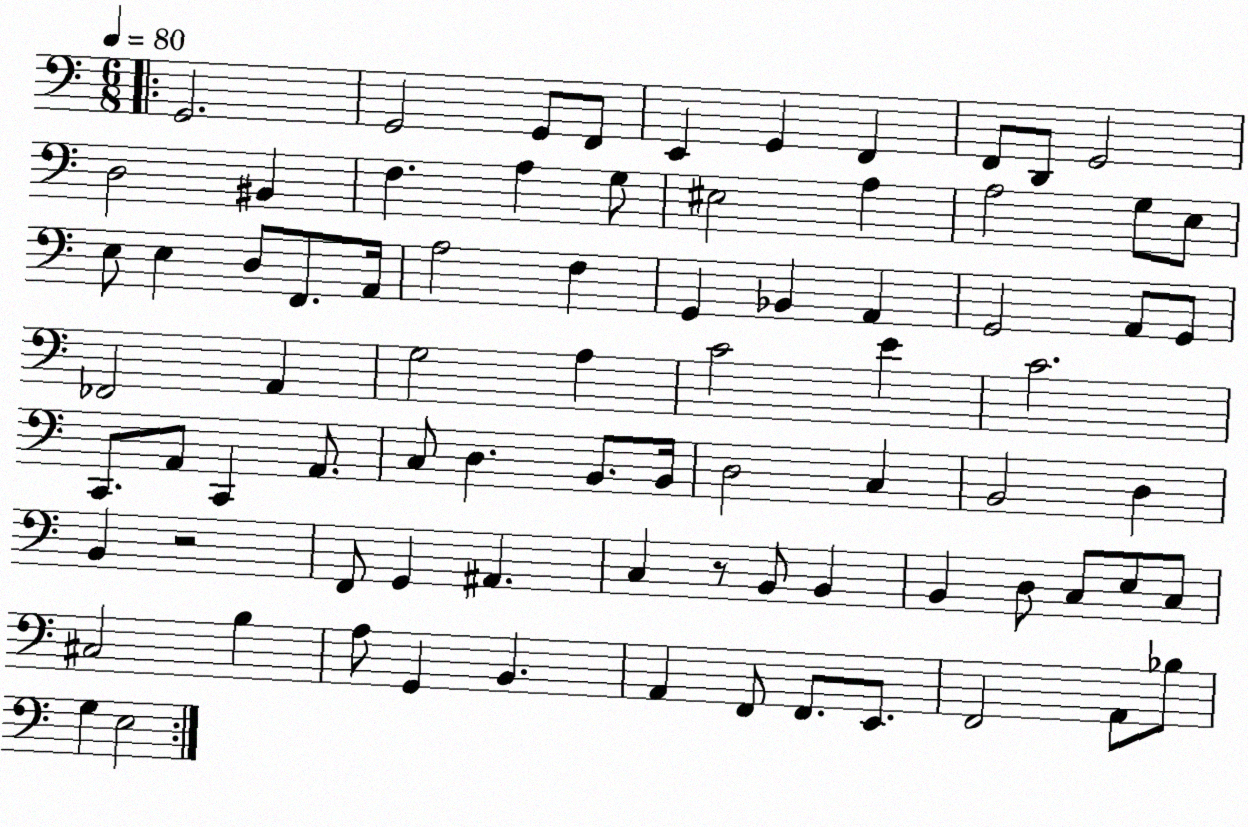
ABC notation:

X:1
T:
M:6/8
L:1/8
Q:1/4=80
K:C clef=bass
|: G,,6 | G,,4 G,, F,, | E,,2 G,,2 F,,2 | F,, D,, G,,4 |
D,4 ^B,,2 | F,3 A,2 G, | ^E,4 A,2 | A,4 G, E, |
E, E,2 D, F,,3/2 A,,/2 | A,4 F,2 | G,,2 _B,,2 A,,2 | G,,4 A,, G,, |
_F,,4 A,,2 | G,4 A,2 | C4 E2 | C6 |
C,,3/2 A,, C,,2 A,,3/2 | C, D,3 B,,3/2 B,,/2 | D,4 C,2 | B,,4 D,2 |
B,,2 z4 | F,, G,,2 ^A,,3 | C,2 z B,, B,,2 | B,,2 D, C, E, C, |
^C,4 B,2 | A, G,,2 B,,3 | A,,2 F,, F,,3/2 E,,3/2 | F,,4 A,, _B, |
G,2 E,4 :|